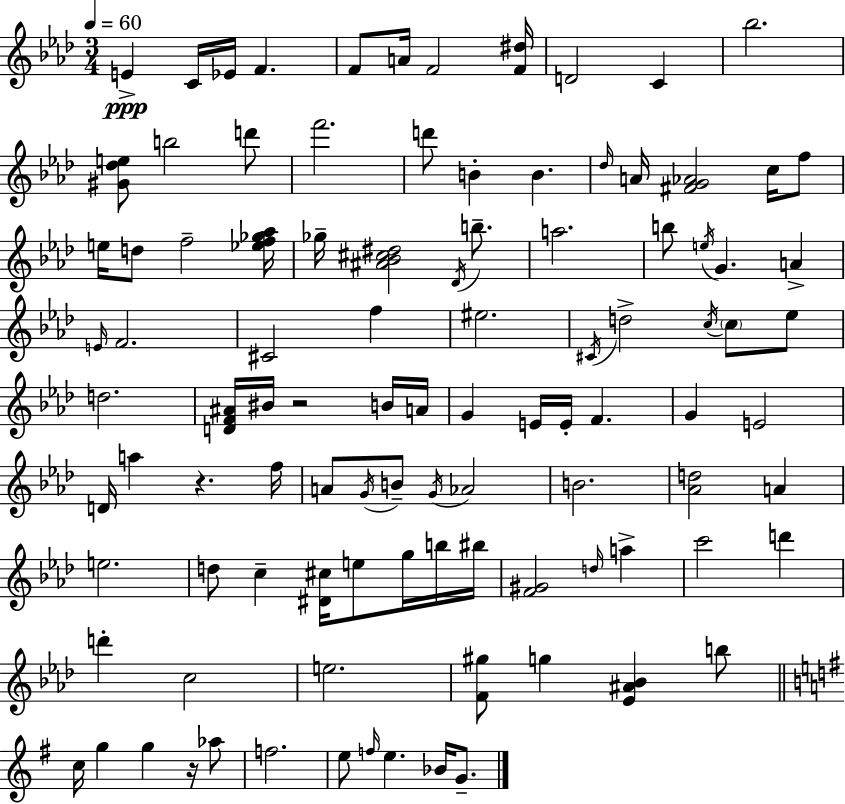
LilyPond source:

{
  \clef treble
  \numericTimeSignature
  \time 3/4
  \key f \minor
  \tempo 4 = 60
  e'4->\ppp c'16 ees'16 f'4. | f'8 a'16 f'2 <f' dis''>16 | d'2 c'4 | bes''2. | \break <gis' des'' e''>8 b''2 d'''8 | f'''2. | d'''8 b'4-. b'4. | \grace { des''16 } a'16 <fis' g' aes'>2 c''16 f''8 | \break e''16 d''8 f''2-- <ees'' f'' ges'' aes''>16 | ges''16-- <ais' bes' cis'' dis''>2 \acciaccatura { des'16 } b''8.-- | a''2. | b''8 \acciaccatura { e''16 } g'4. a'4-> | \break \grace { e'16 } f'2. | cis'2 f''4 | eis''2. | \acciaccatura { cis'16 } d''2-> \acciaccatura { c''16 } \parenthesize c''8 ees''8 | \break d''2. | <d' f' ais'>16 bis'16 r2 b'16 a'16 | g'4 e'16 e'16-. f'4. | g'4 e'2 | \break d'16 a''4 r4. f''16 | a'8 \acciaccatura { g'16 } b'8-- \acciaccatura { g'16 } aes'2 | b'2. | <aes' d''>2 a'4 | \break e''2. | d''8 c''4-- <dis' cis''>16 e''8 g''16 b''16 bis''16 | <f' gis'>2 \grace { d''16 } a''4-> | c'''2 d'''4 | \break d'''4-. c''2 | e''2. | <f' gis''>8 g''4 <ees' ais' bes'>4 b''8 | \bar "||" \break \key g \major c''16 g''4 g''4 r16 aes''8 | f''2. | e''8 \grace { f''16 } e''4. bes'16 g'8.-- | \bar "|."
}